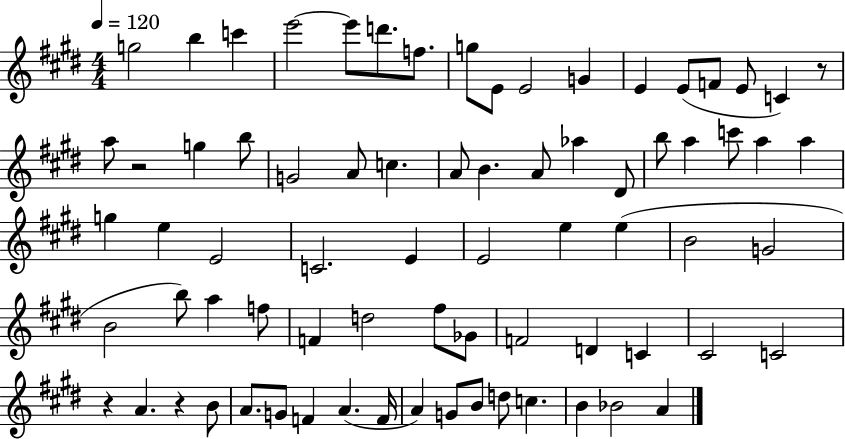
{
  \clef treble
  \numericTimeSignature
  \time 4/4
  \key e \major
  \tempo 4 = 120
  g''2 b''4 c'''4 | e'''2~ e'''8 d'''8. f''8. | g''8 e'8 e'2 g'4 | e'4 e'8( f'8 e'8 c'4) r8 | \break a''8 r2 g''4 b''8 | g'2 a'8 c''4. | a'8 b'4. a'8 aes''4 dis'8 | b''8 a''4 c'''8 a''4 a''4 | \break g''4 e''4 e'2 | c'2. e'4 | e'2 e''4 e''4( | b'2 g'2 | \break b'2 b''8) a''4 f''8 | f'4 d''2 fis''8 ges'8 | f'2 d'4 c'4 | cis'2 c'2 | \break r4 a'4. r4 b'8 | a'8. g'8 f'4 a'4.( f'16 | a'4) g'8 b'8 d''8 c''4. | b'4 bes'2 a'4 | \break \bar "|."
}